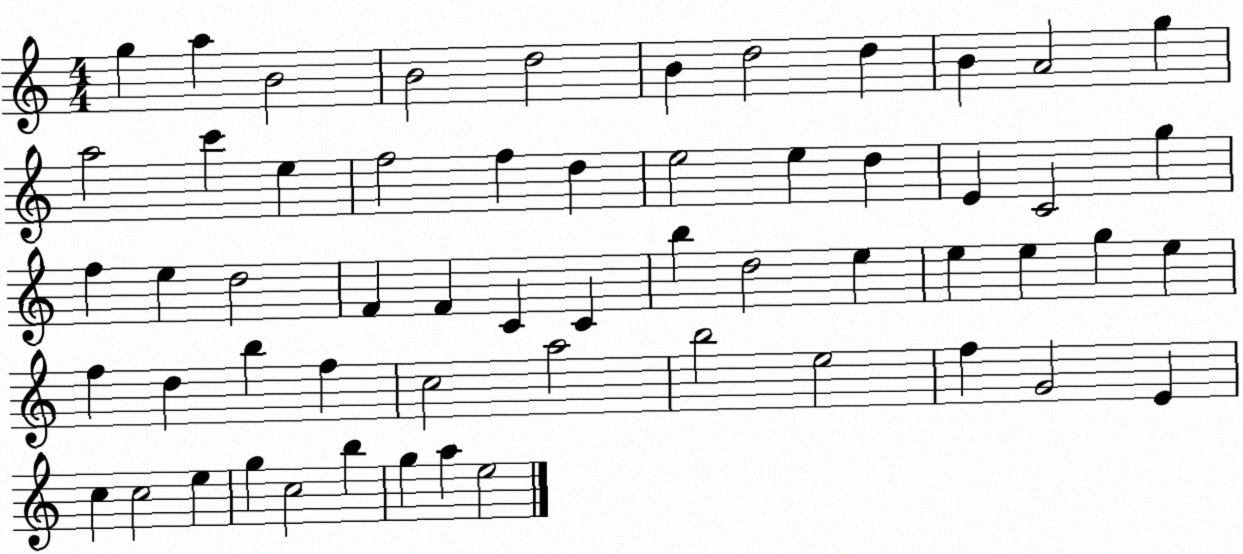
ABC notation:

X:1
T:
M:4/4
L:1/8
K:C
g2 a2 B4 | B4 d4 | B2 d4 d2 | B2 A4 g2 |
a4 c'2 e2 | f4 f2 d2 | e4 e2 d2 | E2 C4 g2 |
f2 e2 d4 | F2 F2 C2 C2 | b2 d4 e2 | e2 e2 g2 e2 |
f2 d2 b2 f2 | c4 a4 | b4 e4 | f2 G4 E2 |
c2 c4 e2 | g2 c4 b2 | g2 a2 e4 |]